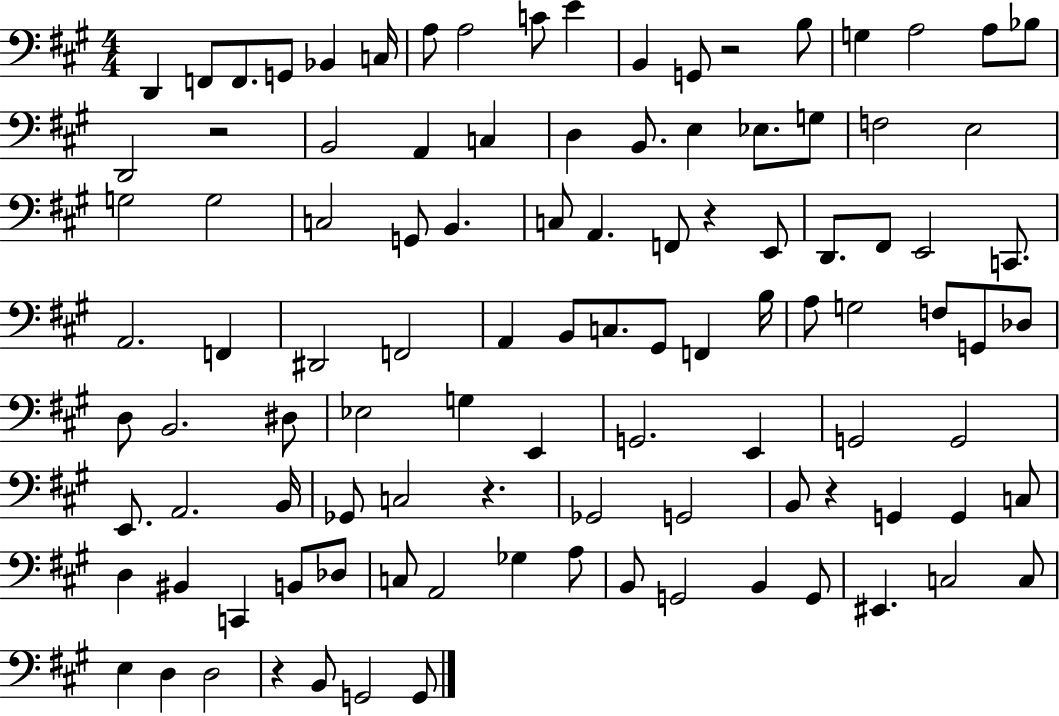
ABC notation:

X:1
T:
M:4/4
L:1/8
K:A clef=bass
D,,2 =F,, =F,,3/2 =G,, _B,,2 =C,/2 | A, A,4 =C E2 | B,,2 =G,, z4 B, | =G,2 A,4 A, _B, |
D,,4 z4 | B,,4 A,,2 =C,2 | D,2 B,,3/2 E,2 _E,3/2 =G, | =F,4 E,4 |
=G,4 =G,4 | =C,4 =G,, B,,3 | =C, A,,3 =F,, z2 E,, | D,,3/2 F,, E,,4 =C,,3/2 |
A,,6 =F,,2 | ^D,,4 =F,,4 | A,,2 B,, =C,3/2 G,, =F,,2 B,/2 | A, =G,4 =F, =G,, _D, |
D, B,,6 ^D, | _E,4 =G,2 =E,,2 | =G,,6 E,,2 | =G,,4 =G,,4 |
E,,3/2 A,,6 B,,/2 | _G,, =C,4 z3 | _G,,4 =G,,4 | B,, z2 =G,,2 =G,,2 =C, |
D,2 ^B,,2 =C,,2 =B,, _D, | =C, A,,4 _G,2 A, | B,, =G,,4 B,,2 =G,, | ^E,,3 =C,4 =C, |
E,2 D,2 D,4 | z2 B,, =G,,4 =G,, |]